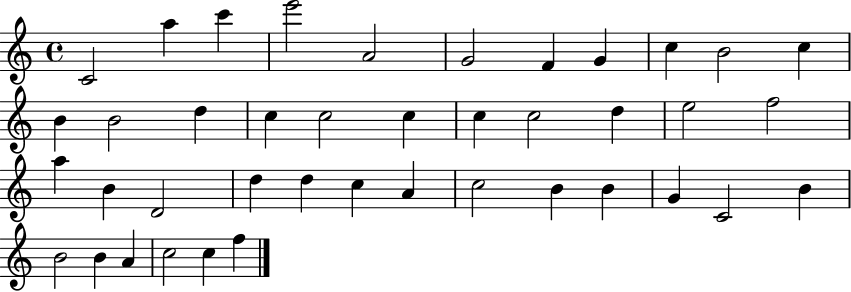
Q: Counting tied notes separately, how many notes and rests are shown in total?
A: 41